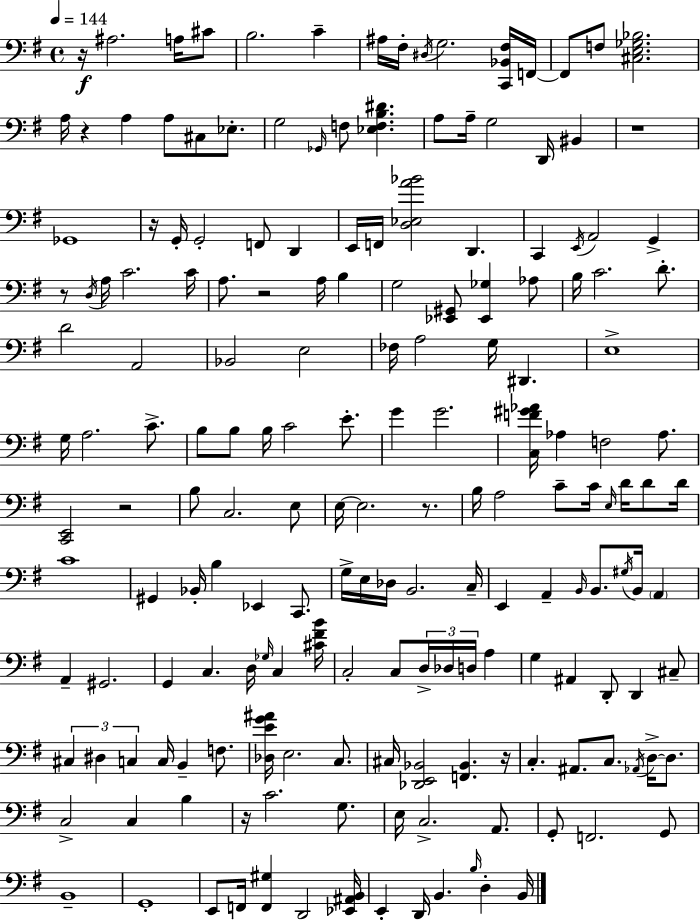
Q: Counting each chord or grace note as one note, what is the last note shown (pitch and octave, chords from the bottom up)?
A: B2